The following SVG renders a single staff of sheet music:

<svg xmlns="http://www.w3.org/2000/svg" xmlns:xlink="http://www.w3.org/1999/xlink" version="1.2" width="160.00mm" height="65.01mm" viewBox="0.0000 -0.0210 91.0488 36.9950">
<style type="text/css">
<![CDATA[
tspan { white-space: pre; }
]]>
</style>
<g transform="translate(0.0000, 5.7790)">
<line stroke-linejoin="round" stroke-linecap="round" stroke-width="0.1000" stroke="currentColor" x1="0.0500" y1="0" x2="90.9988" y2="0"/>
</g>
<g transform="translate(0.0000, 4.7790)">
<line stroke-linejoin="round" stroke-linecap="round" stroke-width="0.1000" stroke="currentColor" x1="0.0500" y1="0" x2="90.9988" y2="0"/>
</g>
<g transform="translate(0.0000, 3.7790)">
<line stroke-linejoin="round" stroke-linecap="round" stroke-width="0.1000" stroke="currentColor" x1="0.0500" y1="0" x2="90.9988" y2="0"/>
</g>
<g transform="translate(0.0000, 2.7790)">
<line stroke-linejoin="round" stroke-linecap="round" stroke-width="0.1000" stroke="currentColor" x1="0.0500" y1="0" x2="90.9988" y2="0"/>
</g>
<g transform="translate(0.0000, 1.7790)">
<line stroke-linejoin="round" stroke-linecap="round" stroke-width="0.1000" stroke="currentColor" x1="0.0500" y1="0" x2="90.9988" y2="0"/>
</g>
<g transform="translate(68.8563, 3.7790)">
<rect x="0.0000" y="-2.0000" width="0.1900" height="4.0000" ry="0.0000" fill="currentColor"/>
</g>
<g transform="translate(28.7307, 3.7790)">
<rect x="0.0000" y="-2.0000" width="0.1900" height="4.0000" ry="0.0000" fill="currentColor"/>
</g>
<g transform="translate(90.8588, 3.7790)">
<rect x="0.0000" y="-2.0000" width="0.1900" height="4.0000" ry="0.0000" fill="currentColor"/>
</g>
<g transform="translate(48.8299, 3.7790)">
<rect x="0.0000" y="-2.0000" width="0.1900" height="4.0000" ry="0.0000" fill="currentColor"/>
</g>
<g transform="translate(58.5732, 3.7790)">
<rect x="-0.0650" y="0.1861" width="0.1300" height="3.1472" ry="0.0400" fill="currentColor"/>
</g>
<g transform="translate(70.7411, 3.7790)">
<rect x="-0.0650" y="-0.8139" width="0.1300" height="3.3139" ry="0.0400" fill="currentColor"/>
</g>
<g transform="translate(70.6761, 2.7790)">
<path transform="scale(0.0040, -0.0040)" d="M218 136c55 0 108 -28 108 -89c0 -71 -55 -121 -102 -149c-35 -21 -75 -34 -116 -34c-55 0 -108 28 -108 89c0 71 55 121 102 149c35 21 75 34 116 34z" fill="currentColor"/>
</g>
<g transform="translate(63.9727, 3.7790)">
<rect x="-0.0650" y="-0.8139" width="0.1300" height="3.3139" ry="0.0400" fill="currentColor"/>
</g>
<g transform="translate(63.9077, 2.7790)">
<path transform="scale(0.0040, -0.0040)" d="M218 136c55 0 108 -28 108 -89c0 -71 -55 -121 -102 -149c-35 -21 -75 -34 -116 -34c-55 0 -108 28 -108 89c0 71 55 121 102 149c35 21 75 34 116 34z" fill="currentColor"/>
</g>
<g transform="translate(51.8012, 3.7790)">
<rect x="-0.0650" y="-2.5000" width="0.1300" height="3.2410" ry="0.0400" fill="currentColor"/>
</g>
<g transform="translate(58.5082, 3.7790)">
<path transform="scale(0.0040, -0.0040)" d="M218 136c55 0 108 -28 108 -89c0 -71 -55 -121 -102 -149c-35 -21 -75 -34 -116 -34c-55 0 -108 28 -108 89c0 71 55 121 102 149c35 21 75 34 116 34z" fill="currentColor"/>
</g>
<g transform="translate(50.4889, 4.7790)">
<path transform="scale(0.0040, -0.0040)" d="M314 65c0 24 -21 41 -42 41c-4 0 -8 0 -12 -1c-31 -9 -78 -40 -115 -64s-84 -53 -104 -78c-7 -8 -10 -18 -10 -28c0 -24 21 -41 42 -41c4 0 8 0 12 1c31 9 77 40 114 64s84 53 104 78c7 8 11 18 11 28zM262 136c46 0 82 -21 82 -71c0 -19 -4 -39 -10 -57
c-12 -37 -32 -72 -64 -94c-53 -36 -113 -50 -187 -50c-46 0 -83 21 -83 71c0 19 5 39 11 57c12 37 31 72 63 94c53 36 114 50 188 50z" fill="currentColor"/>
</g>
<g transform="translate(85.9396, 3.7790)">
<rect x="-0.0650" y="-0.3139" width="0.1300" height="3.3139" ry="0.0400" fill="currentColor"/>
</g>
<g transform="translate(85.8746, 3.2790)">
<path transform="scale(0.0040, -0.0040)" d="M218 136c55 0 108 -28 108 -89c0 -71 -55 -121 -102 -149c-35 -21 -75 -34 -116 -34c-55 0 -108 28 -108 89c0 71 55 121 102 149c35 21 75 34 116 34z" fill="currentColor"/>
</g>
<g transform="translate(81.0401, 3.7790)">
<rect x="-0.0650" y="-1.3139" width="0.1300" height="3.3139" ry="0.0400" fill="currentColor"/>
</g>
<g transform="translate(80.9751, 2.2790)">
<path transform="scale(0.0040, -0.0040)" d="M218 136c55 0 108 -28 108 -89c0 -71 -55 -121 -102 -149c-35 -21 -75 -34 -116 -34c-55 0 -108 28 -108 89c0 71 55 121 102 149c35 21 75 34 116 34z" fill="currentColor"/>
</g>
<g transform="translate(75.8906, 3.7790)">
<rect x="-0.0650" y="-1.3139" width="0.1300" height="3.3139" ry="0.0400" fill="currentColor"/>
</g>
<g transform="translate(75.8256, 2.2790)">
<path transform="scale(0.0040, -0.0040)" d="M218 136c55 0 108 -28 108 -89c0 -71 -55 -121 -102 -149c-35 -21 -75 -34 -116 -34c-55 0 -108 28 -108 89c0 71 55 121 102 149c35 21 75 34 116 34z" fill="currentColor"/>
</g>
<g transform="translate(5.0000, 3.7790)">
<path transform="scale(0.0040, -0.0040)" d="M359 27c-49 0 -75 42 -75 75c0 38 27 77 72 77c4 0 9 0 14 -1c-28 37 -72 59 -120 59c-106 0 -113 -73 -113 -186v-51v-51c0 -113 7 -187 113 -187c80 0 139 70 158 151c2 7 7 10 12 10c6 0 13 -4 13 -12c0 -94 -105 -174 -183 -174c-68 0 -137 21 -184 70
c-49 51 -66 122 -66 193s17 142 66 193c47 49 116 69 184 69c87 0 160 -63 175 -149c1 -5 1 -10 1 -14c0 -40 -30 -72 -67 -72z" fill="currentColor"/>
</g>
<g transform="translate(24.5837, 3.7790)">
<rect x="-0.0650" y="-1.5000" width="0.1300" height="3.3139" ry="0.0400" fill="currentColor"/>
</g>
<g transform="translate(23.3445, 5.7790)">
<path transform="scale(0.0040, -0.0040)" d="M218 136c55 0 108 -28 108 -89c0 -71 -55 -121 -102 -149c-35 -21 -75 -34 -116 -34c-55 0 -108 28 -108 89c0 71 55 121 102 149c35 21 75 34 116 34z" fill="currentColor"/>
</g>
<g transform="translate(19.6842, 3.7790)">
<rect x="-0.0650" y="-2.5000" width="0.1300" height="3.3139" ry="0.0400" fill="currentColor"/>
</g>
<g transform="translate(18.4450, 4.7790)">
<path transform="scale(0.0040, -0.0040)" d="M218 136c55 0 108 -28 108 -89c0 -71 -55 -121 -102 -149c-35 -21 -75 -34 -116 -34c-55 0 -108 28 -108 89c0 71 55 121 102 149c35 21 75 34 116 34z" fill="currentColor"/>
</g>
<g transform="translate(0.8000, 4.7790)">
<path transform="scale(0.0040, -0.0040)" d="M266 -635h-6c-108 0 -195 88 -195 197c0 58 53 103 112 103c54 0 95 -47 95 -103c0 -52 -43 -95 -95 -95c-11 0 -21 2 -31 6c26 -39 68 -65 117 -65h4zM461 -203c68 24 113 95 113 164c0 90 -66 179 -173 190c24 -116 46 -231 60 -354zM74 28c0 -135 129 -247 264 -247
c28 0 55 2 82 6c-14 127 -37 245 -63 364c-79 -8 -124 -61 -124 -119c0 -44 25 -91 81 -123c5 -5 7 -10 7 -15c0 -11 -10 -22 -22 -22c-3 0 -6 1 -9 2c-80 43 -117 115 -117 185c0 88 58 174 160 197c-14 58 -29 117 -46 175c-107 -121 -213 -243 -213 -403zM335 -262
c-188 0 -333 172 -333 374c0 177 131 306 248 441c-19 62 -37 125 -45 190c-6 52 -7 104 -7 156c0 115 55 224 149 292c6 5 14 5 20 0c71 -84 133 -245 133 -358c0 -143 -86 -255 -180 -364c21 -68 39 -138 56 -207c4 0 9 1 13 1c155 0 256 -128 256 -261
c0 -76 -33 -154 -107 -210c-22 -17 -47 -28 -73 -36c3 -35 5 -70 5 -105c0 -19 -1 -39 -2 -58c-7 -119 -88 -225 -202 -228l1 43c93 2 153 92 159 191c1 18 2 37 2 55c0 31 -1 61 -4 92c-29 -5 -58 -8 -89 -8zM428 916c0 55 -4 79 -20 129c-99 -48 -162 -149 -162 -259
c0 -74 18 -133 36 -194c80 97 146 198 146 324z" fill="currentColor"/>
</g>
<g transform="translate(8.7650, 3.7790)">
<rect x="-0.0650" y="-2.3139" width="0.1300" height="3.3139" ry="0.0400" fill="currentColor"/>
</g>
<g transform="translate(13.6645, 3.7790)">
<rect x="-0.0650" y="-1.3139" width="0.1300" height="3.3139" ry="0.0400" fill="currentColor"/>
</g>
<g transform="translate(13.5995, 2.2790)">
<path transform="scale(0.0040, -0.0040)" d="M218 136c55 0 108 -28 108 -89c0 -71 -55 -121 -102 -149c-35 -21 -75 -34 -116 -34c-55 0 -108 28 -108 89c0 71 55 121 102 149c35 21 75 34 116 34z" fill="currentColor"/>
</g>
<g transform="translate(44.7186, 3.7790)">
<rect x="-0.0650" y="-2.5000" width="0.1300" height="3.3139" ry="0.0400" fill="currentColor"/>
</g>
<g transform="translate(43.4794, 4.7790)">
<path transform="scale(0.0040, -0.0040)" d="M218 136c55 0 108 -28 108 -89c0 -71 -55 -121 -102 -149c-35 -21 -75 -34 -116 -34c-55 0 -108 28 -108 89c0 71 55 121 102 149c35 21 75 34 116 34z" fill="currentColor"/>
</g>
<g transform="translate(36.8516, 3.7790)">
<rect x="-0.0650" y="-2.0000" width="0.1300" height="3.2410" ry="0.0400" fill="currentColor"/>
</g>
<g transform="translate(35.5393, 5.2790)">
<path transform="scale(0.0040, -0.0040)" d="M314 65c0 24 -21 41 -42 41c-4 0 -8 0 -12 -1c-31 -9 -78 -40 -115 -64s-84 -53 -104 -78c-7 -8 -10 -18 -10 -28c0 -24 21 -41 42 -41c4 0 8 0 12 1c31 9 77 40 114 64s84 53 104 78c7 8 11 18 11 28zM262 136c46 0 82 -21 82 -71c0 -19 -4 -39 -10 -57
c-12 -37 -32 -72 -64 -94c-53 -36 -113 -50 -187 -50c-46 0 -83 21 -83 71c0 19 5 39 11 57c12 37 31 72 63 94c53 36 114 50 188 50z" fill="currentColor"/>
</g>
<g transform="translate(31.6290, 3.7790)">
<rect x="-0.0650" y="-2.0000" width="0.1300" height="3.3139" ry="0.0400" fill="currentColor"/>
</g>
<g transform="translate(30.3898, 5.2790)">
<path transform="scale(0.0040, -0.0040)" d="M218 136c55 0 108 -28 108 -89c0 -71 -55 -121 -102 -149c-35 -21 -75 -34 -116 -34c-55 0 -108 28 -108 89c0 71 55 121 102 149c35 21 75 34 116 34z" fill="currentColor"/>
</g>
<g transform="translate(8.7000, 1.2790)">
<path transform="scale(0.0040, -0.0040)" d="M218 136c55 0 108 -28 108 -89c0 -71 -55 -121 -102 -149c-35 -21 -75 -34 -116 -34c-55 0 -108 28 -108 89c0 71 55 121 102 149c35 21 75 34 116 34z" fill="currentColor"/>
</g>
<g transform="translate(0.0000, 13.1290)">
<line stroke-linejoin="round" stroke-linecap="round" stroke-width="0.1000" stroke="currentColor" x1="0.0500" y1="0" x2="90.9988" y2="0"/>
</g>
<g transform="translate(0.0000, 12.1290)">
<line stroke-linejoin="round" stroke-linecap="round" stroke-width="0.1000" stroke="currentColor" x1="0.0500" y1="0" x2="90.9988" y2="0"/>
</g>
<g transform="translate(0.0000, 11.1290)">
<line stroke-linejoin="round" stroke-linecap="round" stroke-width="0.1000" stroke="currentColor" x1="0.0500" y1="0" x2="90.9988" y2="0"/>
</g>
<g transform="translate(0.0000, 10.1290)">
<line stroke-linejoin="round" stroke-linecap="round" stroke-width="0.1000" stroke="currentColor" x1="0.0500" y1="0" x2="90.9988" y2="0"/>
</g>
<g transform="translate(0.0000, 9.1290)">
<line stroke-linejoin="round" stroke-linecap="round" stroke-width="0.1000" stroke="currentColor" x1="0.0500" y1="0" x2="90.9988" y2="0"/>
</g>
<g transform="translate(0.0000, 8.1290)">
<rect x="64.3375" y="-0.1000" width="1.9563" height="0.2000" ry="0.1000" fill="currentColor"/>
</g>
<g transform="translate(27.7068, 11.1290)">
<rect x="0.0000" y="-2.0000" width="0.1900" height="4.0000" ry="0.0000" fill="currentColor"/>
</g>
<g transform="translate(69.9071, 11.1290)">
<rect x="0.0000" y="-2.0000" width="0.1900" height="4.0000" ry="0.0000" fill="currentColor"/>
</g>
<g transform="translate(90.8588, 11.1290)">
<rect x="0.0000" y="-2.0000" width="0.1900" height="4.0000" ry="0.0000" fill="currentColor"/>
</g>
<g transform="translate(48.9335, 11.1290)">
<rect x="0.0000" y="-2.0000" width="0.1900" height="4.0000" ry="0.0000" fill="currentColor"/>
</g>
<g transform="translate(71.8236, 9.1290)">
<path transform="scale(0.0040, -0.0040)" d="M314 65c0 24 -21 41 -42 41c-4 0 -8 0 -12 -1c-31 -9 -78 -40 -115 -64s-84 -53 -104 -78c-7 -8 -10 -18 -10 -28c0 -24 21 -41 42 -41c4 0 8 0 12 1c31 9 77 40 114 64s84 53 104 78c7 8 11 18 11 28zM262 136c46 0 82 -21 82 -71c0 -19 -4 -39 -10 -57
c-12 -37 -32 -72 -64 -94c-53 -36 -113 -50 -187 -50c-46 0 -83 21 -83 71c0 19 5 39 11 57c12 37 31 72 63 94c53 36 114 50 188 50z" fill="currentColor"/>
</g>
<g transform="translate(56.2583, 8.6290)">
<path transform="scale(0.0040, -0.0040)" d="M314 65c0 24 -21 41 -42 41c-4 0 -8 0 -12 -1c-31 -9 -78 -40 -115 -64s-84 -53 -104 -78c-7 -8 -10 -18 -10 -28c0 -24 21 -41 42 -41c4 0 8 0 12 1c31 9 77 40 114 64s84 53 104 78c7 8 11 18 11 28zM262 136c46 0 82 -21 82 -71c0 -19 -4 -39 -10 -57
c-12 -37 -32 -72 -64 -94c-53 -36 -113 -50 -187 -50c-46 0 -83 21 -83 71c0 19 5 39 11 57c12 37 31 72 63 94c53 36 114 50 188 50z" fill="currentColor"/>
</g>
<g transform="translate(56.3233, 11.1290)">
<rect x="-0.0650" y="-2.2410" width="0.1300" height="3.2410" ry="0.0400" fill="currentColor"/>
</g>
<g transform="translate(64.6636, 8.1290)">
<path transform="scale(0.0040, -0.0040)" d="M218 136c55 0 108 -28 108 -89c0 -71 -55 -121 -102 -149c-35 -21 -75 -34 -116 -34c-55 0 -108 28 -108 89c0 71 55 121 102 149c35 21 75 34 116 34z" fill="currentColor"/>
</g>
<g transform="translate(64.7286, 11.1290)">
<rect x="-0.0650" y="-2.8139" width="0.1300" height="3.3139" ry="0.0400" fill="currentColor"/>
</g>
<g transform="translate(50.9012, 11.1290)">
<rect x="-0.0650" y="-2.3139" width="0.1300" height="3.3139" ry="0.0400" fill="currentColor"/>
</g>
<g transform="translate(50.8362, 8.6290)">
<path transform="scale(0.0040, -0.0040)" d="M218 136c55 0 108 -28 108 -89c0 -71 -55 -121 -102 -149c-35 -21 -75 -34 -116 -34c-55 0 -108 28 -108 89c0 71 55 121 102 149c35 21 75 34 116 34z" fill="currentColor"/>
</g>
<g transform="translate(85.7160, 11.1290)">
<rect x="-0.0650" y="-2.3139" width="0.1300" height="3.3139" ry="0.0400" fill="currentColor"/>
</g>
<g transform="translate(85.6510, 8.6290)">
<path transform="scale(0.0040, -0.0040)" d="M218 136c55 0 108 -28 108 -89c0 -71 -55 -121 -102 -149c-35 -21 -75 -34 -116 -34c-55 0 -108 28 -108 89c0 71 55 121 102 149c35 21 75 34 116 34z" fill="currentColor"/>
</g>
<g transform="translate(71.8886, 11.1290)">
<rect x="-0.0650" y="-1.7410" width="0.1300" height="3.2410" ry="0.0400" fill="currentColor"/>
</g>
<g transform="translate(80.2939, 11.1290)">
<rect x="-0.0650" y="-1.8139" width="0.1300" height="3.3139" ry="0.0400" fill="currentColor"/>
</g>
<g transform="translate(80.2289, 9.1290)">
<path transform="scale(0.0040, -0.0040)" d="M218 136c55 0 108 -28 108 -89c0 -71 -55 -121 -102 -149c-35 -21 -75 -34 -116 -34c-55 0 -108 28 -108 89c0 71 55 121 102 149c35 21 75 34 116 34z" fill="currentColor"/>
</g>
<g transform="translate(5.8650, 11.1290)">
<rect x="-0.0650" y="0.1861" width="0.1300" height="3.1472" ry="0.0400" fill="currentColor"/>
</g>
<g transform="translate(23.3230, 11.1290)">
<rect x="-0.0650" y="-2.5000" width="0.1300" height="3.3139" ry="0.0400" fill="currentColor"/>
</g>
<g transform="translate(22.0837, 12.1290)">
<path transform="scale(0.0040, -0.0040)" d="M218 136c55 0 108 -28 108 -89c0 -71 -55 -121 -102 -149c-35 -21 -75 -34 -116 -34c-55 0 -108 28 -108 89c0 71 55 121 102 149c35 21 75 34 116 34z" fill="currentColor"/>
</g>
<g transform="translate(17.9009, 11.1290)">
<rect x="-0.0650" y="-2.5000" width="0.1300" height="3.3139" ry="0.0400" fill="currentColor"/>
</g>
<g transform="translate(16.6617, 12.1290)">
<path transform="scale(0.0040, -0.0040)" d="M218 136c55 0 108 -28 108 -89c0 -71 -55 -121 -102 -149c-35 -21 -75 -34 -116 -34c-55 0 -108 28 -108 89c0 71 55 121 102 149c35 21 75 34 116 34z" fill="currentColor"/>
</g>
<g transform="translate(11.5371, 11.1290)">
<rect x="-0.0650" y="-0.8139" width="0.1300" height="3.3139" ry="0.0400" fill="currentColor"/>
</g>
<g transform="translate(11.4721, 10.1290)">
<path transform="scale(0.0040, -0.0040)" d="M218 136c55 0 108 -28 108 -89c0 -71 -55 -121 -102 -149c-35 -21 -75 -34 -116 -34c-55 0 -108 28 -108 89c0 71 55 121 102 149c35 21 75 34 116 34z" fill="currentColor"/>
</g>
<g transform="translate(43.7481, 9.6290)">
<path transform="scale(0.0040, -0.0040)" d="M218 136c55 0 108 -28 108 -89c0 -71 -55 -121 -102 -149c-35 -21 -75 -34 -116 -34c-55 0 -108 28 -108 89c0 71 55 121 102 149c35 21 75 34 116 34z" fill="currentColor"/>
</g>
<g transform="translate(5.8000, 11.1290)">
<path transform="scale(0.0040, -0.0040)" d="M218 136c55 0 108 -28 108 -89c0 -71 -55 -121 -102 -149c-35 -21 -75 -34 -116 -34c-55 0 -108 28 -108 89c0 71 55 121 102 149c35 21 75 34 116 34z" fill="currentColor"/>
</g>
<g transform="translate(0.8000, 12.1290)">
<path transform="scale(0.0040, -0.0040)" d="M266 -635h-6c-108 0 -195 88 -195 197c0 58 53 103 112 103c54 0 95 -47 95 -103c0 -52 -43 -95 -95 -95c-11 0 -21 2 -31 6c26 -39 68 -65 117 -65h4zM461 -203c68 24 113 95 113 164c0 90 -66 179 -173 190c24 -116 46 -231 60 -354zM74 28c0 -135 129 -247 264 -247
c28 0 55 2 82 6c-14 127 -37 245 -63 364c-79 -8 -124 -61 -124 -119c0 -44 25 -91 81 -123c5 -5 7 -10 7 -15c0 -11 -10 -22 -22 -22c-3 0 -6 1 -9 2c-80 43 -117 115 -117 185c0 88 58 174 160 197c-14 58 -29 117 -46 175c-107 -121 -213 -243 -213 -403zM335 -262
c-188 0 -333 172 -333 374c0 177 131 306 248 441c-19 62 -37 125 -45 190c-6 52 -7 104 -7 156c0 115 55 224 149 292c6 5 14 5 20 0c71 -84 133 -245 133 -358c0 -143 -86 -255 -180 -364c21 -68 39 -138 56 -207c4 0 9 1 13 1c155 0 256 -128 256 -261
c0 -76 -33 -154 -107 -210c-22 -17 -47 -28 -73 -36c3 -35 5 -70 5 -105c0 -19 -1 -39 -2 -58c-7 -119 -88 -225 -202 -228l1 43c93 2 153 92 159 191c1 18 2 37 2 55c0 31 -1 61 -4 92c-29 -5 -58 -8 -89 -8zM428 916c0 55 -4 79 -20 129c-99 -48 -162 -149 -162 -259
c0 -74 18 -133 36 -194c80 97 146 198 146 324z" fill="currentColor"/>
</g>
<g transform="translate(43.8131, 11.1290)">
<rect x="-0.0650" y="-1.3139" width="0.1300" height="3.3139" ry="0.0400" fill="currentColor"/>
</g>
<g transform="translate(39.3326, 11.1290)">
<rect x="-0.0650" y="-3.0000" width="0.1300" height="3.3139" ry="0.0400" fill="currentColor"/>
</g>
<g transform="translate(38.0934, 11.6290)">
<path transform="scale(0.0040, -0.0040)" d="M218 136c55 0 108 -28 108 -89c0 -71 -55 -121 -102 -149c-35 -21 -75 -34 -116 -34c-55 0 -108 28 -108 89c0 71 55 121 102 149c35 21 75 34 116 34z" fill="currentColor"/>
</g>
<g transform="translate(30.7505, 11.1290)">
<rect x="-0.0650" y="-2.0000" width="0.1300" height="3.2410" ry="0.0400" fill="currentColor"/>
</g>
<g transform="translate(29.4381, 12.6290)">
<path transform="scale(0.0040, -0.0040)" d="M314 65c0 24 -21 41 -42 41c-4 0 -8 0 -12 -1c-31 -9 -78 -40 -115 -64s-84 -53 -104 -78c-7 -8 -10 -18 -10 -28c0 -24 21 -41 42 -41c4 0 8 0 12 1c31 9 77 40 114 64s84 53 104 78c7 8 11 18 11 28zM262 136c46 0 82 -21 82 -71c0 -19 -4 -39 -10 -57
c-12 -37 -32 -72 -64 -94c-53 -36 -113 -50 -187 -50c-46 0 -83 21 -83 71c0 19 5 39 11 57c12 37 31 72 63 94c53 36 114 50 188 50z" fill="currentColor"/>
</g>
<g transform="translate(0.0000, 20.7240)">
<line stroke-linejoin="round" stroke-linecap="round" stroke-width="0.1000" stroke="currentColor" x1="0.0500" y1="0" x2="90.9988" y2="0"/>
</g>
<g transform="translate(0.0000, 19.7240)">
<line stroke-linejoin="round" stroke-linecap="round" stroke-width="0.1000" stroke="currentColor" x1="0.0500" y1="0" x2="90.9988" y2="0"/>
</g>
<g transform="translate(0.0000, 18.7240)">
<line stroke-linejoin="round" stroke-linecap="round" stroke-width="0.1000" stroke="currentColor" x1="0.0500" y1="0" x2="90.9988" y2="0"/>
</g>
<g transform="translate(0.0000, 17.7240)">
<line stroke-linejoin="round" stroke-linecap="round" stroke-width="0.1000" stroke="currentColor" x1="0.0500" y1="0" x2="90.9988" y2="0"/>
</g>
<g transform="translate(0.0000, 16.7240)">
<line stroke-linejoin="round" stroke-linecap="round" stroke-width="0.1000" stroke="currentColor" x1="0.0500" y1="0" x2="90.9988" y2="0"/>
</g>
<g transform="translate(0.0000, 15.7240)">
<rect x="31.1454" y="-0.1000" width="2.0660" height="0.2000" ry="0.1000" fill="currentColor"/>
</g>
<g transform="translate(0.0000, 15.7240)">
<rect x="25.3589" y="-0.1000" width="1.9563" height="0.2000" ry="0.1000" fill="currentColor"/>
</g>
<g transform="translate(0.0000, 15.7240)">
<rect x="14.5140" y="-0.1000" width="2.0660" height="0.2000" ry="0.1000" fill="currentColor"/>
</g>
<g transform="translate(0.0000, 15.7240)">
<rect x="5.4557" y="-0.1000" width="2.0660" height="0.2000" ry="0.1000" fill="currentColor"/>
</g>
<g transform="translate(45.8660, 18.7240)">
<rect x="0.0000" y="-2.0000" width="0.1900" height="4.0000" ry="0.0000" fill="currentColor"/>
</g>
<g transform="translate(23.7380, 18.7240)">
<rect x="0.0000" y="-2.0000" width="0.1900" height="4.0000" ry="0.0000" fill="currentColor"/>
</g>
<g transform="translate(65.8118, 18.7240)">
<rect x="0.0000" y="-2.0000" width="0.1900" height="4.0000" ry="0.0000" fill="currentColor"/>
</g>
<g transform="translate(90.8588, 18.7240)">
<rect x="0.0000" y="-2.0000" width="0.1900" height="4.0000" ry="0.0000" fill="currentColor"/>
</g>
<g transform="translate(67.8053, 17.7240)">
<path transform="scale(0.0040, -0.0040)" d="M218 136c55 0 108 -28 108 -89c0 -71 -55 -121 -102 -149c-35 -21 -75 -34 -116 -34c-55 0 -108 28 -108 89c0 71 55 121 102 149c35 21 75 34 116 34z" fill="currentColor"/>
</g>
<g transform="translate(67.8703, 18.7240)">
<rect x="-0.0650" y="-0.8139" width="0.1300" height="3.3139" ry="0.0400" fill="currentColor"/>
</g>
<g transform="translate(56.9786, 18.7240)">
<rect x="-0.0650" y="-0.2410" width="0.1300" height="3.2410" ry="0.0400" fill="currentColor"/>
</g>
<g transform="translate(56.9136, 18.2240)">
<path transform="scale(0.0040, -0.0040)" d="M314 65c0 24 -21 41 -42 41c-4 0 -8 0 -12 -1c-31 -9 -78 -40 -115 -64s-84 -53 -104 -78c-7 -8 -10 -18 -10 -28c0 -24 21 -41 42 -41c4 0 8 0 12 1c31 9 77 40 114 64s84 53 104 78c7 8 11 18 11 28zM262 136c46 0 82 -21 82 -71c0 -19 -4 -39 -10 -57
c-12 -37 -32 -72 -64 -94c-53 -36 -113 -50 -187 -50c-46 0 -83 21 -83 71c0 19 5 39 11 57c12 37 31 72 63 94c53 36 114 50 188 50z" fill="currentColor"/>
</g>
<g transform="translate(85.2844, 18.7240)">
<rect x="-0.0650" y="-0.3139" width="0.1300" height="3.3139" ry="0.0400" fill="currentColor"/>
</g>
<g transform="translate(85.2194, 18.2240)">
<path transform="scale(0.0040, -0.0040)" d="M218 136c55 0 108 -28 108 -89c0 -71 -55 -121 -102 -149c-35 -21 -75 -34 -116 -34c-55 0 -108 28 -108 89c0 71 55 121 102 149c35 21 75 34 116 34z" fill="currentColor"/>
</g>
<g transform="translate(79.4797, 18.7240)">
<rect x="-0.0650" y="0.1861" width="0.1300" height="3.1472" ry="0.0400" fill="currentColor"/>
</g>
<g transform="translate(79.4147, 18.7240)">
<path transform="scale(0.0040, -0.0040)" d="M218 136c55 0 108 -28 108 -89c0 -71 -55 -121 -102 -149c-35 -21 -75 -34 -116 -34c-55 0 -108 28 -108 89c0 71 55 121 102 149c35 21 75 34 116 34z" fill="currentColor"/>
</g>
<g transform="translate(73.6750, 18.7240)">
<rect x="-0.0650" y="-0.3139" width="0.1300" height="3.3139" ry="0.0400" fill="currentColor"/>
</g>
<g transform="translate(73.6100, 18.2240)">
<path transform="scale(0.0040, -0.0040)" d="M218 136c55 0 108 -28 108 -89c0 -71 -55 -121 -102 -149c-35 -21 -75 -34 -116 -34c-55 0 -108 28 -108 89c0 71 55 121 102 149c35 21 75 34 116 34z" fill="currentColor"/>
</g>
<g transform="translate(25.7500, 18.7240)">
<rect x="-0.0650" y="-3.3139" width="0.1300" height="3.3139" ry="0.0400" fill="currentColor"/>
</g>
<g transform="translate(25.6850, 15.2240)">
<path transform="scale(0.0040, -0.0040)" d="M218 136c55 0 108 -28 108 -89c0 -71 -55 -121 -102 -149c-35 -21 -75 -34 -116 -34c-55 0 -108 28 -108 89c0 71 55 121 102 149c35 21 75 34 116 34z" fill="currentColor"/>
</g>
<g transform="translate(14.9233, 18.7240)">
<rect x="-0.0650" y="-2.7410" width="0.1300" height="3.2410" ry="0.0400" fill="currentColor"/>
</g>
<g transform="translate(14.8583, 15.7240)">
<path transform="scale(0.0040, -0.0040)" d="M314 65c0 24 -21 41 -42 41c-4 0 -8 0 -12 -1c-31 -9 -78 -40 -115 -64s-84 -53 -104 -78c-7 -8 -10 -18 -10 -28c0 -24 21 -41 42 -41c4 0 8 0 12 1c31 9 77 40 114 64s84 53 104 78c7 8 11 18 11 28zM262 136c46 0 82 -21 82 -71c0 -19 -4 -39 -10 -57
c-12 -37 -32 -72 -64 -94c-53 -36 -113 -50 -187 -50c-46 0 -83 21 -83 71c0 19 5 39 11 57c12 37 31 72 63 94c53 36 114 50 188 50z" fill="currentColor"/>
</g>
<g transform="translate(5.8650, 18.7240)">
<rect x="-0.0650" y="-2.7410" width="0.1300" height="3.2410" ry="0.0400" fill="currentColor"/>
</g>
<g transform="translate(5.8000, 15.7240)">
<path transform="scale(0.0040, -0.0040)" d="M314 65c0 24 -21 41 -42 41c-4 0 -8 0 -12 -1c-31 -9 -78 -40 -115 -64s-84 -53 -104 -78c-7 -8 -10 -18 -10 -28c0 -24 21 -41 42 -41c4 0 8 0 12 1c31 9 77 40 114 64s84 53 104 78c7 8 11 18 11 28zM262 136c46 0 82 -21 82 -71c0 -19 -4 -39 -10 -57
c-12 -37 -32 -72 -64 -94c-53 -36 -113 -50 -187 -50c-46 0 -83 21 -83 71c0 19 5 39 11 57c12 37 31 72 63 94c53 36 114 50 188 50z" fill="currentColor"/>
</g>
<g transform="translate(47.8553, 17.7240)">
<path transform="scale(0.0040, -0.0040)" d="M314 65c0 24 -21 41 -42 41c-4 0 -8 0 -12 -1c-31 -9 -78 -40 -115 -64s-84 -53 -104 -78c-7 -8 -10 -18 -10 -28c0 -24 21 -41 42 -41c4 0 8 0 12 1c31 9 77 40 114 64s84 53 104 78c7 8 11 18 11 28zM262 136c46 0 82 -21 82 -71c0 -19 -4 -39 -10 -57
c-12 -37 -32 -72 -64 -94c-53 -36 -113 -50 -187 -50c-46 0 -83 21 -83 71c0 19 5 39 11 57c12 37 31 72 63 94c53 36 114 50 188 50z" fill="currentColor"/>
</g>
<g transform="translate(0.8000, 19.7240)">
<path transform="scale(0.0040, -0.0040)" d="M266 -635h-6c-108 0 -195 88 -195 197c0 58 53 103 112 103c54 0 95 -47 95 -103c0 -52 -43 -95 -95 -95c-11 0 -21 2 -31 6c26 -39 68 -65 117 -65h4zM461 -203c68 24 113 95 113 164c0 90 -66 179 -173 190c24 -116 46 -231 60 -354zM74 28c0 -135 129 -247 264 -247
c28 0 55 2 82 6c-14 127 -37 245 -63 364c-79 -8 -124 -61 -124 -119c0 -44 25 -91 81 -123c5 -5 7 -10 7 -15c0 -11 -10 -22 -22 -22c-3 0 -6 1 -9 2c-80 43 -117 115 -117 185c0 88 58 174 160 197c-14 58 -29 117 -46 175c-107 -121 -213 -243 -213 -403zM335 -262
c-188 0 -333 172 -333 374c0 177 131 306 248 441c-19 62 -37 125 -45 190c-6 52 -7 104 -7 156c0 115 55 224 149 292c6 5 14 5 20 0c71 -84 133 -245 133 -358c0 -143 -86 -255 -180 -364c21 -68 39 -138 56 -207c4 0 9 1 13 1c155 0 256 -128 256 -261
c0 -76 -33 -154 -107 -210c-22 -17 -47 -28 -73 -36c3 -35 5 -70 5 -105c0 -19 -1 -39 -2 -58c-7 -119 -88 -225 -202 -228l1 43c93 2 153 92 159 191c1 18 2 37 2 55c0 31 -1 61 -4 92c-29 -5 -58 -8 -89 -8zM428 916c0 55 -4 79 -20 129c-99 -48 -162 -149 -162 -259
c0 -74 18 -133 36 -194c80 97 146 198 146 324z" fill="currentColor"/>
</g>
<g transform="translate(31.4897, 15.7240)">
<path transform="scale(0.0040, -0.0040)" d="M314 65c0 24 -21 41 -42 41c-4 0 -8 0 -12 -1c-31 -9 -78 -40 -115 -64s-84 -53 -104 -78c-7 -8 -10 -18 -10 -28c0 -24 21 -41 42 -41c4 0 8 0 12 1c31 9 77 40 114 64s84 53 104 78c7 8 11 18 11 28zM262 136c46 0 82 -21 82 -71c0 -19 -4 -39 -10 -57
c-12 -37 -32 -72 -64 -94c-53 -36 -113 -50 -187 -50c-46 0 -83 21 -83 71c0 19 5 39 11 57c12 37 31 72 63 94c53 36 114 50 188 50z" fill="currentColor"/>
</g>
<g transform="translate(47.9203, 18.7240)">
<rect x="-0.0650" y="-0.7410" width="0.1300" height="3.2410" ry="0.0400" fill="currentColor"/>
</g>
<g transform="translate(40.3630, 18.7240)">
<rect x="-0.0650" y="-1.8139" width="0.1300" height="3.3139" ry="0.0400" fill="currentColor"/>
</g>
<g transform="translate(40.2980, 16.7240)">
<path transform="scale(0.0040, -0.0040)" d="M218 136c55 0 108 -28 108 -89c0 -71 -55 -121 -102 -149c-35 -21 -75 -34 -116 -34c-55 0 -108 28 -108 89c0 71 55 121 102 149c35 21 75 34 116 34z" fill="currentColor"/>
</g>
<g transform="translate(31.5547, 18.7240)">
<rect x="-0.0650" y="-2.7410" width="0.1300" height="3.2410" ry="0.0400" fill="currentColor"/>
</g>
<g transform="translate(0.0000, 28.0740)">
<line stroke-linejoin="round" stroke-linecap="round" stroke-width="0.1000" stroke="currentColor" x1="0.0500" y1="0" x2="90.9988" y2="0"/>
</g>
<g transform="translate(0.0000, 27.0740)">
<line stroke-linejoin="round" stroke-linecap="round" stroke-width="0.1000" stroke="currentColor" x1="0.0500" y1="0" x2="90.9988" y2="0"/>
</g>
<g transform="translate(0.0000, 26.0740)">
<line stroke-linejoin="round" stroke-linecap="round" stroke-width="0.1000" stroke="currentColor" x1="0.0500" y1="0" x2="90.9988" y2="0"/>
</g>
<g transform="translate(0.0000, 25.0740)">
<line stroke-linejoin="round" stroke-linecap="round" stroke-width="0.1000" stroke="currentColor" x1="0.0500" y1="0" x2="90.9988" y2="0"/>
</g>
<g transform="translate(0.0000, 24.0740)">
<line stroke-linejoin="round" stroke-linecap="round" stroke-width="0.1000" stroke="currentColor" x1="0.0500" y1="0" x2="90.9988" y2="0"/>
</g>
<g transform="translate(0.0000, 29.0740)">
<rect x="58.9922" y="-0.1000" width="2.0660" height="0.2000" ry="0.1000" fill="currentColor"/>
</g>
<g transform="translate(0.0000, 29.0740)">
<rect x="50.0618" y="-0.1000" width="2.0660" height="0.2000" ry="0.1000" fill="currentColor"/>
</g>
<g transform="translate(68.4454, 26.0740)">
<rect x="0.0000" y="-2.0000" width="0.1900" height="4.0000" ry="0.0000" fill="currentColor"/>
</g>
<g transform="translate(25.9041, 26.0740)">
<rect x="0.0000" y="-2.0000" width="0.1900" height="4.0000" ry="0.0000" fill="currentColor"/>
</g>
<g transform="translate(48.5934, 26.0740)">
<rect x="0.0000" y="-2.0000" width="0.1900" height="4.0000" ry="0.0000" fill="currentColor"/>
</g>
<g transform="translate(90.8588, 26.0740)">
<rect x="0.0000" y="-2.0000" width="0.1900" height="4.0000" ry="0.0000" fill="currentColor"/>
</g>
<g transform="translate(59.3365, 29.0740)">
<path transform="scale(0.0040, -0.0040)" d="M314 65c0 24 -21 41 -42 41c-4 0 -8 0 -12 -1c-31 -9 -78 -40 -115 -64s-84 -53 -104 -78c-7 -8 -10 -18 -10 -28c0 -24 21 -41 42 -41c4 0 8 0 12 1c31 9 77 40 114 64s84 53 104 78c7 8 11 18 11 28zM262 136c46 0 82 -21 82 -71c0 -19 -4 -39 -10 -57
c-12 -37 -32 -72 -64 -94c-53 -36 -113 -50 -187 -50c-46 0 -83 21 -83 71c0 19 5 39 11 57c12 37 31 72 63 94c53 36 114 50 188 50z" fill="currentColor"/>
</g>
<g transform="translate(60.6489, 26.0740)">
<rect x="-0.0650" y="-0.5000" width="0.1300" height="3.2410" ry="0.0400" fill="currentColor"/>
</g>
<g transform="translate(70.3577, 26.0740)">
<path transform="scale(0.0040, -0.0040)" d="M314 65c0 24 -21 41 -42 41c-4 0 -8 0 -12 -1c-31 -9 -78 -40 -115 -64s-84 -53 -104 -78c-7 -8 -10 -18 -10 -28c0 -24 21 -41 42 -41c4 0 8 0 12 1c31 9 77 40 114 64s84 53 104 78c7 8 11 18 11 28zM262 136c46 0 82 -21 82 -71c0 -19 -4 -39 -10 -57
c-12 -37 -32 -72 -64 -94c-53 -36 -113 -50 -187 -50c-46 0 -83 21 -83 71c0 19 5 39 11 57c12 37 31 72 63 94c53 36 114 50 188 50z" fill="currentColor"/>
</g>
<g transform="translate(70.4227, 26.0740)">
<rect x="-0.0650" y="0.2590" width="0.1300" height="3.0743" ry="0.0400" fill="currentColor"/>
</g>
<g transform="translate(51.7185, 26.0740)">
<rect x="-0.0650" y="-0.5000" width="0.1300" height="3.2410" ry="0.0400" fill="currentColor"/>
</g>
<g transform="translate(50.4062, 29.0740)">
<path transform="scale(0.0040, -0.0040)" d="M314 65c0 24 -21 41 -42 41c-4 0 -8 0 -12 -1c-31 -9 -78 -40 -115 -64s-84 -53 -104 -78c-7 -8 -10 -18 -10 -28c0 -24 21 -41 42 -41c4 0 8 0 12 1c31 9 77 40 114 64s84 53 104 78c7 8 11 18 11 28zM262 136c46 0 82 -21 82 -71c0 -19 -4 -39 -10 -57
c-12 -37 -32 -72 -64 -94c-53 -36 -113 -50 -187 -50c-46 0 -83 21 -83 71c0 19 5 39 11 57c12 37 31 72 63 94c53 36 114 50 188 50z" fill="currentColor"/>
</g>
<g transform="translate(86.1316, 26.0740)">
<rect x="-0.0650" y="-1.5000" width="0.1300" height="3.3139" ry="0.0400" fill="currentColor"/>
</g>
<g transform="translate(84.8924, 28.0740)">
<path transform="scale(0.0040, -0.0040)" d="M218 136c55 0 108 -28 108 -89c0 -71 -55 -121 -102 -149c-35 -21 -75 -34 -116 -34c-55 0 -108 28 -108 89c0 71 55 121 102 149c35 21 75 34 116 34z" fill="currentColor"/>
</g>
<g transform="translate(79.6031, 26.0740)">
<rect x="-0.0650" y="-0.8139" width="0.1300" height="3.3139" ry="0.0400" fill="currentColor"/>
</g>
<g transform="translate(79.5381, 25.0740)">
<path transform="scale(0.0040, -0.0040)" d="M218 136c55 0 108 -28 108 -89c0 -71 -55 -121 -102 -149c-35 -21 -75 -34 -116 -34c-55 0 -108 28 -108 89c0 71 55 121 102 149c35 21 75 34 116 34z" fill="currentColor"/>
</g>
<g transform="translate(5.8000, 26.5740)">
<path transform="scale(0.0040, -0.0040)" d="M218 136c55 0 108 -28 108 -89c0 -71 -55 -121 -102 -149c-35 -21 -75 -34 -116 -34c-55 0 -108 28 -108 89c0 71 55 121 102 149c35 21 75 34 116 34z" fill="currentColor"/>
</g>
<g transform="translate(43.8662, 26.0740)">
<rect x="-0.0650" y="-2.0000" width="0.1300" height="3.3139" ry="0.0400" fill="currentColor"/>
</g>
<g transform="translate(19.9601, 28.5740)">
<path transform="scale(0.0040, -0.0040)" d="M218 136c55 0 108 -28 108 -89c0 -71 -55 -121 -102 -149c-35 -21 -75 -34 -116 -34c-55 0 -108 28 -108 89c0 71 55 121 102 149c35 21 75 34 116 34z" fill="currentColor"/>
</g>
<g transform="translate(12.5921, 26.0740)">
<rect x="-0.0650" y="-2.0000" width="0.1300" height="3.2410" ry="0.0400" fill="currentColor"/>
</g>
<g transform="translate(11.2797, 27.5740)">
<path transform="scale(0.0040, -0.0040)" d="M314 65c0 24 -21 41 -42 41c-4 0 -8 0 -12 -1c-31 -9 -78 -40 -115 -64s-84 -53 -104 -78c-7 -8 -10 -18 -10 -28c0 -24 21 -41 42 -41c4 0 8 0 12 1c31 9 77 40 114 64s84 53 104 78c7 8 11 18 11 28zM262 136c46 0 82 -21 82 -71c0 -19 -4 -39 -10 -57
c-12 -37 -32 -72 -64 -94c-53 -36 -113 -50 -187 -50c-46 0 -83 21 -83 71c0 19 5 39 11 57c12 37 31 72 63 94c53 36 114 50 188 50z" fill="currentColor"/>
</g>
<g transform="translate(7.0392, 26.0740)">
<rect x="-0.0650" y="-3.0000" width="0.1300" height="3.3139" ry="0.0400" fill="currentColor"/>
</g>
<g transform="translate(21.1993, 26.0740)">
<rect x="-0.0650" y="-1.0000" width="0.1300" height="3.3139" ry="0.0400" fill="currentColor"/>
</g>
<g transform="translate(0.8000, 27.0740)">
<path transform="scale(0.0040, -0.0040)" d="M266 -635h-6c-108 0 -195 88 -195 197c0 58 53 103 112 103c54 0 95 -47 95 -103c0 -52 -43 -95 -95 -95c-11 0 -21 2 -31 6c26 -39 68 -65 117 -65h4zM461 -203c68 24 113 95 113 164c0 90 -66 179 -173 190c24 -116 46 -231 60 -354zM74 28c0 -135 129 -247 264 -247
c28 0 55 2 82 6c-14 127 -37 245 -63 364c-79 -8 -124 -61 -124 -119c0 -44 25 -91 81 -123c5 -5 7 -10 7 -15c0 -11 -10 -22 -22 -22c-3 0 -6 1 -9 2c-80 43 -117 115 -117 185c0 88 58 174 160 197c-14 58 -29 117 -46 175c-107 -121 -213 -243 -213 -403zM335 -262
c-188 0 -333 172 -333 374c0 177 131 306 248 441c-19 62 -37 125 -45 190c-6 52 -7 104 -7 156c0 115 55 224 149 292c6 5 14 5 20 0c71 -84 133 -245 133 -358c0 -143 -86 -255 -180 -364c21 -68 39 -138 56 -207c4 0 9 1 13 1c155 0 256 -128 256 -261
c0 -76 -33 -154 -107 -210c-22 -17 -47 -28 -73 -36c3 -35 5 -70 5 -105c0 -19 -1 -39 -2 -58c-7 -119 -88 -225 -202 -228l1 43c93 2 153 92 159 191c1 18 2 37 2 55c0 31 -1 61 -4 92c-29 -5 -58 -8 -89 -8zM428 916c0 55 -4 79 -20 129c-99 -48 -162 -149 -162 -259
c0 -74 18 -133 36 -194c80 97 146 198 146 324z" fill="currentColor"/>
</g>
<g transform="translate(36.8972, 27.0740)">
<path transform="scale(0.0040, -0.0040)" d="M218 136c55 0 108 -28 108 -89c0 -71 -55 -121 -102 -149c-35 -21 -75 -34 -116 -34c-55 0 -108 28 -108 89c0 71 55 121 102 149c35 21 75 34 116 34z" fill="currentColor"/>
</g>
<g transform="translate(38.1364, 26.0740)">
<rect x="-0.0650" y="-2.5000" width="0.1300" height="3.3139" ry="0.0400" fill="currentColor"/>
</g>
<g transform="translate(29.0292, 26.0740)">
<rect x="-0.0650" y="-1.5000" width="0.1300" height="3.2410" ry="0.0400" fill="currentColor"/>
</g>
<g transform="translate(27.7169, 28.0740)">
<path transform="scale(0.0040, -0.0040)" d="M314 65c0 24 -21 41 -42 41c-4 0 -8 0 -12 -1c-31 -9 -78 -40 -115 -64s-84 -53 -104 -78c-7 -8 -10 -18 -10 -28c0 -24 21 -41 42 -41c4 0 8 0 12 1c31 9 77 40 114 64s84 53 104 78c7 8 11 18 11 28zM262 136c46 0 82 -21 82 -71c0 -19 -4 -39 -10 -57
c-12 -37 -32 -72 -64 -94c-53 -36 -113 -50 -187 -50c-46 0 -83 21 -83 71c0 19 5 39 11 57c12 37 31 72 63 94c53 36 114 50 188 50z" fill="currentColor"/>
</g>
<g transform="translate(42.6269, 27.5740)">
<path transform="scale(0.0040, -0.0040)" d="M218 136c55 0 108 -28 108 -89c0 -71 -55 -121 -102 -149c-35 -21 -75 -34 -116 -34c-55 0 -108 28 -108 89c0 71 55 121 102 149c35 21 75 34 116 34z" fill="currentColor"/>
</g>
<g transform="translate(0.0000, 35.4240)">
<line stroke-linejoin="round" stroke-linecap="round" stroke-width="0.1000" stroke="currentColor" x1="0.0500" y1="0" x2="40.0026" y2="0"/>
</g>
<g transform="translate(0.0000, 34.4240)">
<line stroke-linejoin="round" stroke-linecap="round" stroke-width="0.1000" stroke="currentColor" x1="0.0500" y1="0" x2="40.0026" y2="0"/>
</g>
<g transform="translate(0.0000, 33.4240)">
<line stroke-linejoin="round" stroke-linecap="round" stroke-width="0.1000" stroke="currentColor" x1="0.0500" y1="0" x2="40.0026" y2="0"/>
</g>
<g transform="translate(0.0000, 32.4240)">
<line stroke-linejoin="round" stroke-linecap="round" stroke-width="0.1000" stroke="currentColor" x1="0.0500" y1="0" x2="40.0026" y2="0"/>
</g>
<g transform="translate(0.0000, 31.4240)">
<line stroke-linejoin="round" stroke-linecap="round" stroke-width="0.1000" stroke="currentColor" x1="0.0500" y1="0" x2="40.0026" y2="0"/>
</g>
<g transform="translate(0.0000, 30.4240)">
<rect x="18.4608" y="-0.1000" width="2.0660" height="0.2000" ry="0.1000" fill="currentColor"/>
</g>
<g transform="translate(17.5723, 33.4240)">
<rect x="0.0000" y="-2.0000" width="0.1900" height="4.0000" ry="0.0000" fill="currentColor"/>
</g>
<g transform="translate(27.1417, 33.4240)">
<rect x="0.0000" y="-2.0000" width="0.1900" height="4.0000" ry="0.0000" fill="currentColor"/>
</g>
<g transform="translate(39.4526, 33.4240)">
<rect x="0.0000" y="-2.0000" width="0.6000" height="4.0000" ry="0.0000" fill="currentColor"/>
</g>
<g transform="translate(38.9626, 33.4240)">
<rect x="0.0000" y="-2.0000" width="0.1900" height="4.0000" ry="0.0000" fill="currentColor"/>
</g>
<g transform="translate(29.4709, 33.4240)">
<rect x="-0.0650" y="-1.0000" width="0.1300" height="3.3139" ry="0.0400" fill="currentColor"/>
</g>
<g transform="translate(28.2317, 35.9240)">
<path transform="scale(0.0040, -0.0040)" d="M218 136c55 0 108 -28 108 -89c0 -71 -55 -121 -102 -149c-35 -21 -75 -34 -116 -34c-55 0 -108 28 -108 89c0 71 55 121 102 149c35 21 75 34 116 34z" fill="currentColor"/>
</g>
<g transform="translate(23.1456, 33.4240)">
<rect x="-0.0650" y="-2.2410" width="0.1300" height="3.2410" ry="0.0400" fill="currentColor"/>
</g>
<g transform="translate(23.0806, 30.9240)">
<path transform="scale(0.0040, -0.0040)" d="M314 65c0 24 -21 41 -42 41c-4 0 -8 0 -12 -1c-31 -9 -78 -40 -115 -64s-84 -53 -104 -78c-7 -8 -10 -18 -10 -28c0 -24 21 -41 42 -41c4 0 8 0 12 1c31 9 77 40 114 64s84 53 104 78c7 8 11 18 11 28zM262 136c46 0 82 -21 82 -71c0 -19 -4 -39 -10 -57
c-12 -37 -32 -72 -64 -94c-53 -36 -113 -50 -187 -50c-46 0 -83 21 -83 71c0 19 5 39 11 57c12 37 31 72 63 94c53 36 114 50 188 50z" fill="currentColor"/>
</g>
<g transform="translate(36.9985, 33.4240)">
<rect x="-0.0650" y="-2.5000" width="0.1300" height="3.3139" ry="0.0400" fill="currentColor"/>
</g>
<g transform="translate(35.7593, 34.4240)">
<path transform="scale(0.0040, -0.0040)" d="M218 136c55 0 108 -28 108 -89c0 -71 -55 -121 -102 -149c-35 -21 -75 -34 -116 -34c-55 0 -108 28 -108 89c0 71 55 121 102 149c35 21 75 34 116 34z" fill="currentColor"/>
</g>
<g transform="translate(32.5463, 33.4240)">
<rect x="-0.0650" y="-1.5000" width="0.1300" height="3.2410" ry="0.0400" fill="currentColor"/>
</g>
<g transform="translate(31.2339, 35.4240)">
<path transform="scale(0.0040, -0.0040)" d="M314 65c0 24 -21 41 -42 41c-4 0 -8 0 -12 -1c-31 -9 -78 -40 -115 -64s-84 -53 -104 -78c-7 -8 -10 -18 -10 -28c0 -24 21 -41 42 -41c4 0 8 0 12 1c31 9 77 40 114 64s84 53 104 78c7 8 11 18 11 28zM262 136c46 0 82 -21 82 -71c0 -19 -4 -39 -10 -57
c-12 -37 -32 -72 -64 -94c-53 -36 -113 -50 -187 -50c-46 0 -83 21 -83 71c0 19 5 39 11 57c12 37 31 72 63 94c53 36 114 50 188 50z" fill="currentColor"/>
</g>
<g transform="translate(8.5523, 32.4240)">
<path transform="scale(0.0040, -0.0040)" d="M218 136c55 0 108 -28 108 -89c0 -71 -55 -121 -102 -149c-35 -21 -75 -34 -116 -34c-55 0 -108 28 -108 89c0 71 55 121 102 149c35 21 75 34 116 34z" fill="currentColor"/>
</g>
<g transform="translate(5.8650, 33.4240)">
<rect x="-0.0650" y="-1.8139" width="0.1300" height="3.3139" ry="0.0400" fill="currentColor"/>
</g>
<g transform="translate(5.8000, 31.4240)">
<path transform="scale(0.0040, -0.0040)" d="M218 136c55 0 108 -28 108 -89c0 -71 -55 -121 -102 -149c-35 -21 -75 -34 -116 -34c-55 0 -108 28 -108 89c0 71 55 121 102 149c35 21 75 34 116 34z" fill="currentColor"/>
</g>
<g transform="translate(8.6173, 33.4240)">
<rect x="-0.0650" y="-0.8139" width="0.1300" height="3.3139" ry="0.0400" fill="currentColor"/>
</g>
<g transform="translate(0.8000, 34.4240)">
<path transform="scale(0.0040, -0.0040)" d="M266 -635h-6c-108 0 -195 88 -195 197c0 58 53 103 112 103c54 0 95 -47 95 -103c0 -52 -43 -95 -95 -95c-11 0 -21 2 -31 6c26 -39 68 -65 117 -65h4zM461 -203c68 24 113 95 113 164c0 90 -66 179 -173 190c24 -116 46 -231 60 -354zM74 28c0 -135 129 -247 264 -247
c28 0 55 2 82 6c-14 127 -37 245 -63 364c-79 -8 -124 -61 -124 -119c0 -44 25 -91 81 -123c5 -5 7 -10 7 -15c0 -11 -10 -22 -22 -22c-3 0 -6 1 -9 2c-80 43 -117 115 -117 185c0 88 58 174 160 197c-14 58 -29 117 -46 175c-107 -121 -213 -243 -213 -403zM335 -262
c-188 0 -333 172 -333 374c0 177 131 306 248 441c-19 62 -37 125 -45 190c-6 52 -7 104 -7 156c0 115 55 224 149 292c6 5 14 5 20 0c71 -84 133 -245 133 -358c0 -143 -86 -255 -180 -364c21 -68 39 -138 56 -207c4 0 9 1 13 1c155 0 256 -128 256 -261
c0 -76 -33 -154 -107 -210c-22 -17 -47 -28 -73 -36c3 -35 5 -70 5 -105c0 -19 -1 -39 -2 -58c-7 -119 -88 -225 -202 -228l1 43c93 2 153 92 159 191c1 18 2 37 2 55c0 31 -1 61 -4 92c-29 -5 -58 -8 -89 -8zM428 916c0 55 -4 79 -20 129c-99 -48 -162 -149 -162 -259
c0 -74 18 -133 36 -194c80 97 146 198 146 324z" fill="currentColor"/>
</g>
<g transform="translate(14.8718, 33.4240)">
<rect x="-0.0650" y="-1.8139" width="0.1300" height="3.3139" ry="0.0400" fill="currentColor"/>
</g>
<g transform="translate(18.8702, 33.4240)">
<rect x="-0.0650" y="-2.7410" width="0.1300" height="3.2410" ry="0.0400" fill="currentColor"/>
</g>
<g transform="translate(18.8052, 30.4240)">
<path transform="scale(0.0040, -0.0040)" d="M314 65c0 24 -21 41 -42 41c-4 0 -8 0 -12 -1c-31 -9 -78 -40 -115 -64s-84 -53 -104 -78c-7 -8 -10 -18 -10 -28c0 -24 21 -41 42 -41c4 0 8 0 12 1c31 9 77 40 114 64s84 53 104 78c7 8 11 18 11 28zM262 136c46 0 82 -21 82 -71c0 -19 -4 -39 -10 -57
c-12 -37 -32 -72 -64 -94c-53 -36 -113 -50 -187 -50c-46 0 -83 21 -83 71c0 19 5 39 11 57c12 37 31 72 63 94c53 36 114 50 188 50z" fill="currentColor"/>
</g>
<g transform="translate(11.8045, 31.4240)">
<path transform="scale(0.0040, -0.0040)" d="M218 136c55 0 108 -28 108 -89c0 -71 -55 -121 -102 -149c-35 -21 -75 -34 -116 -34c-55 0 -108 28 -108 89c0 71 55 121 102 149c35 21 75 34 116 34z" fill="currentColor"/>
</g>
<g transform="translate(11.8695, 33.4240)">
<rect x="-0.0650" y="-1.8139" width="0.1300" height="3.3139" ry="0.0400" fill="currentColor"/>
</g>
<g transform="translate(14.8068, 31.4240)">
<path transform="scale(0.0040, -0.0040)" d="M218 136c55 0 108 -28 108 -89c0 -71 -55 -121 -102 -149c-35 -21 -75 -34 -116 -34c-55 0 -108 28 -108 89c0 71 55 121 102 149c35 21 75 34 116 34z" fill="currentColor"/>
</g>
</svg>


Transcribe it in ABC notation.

X:1
T:
M:C
L:1/8
K:C
g2 e2 G2 E2 | F2 F4 G2 | G4 B2 d2 | d2 e2 e2 c2 |
B2 d2 G2 G2 | F4 A2 e2 | g2 g4 a2 | f4 f2 g2 |
a4 a4 | b2 a4 f2 | d4 c4 | d2 c2 B2 c2 |
A2 F4 D2 | E4 G2 F2 | C4 C4 | B4 d2 E2 |
f2 d2 f2 f2 | a4 g4 | D2 E4 G2 |]